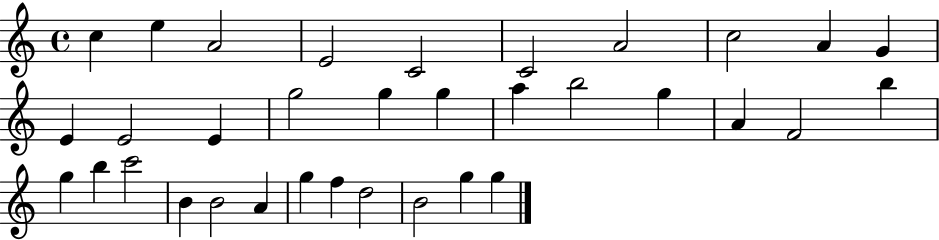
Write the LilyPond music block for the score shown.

{
  \clef treble
  \time 4/4
  \defaultTimeSignature
  \key c \major
  c''4 e''4 a'2 | e'2 c'2 | c'2 a'2 | c''2 a'4 g'4 | \break e'4 e'2 e'4 | g''2 g''4 g''4 | a''4 b''2 g''4 | a'4 f'2 b''4 | \break g''4 b''4 c'''2 | b'4 b'2 a'4 | g''4 f''4 d''2 | b'2 g''4 g''4 | \break \bar "|."
}